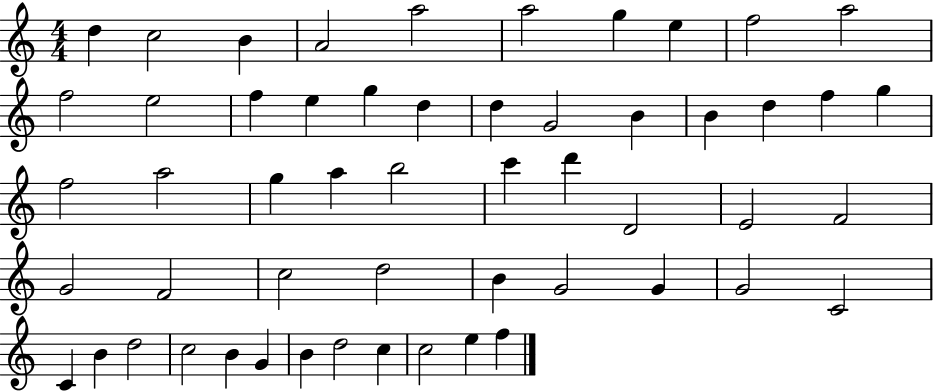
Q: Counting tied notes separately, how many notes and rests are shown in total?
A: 54